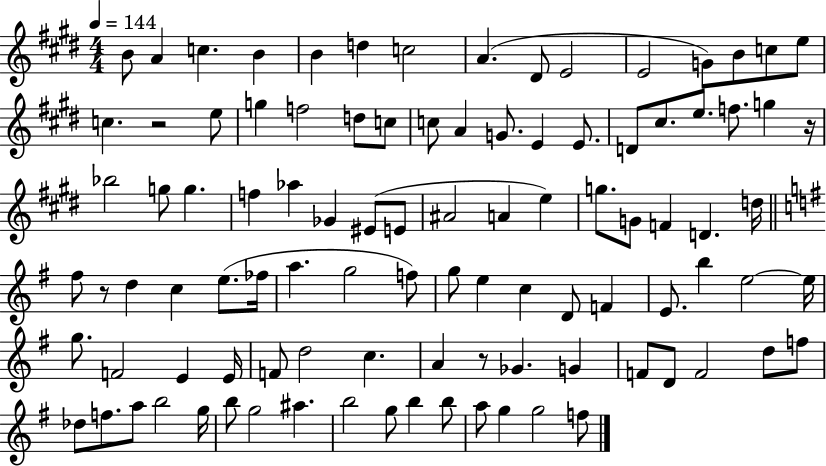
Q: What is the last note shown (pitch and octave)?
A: F5